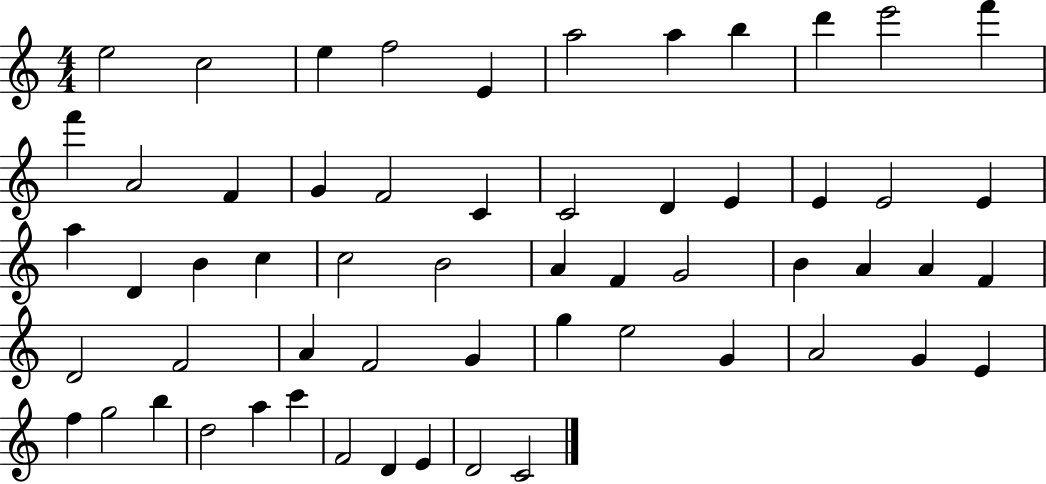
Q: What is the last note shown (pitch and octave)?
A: C4